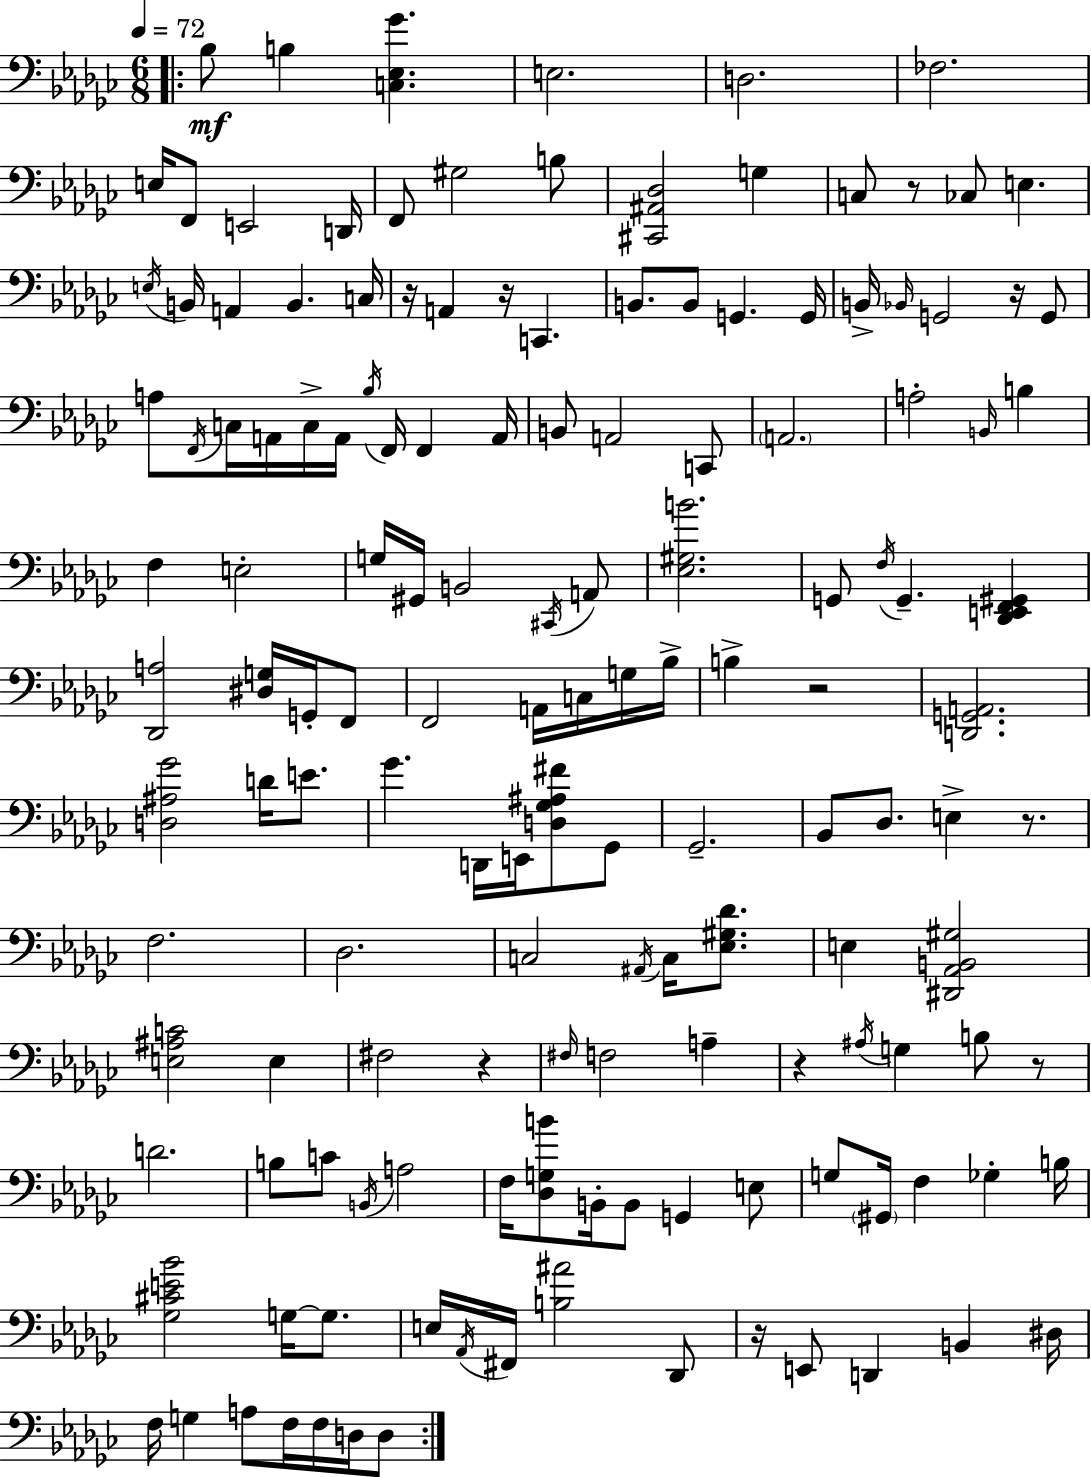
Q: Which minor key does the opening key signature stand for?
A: Eb minor